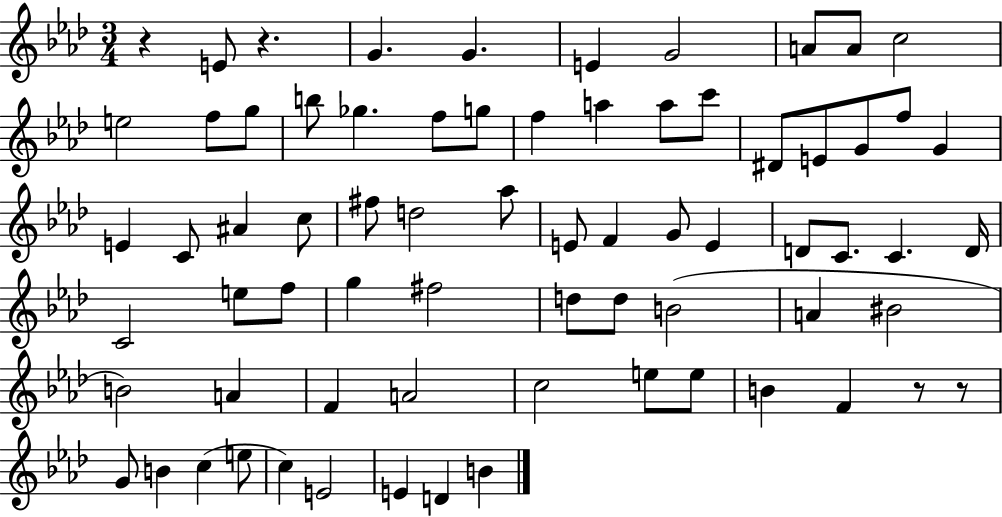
R/q E4/e R/q. G4/q. G4/q. E4/q G4/h A4/e A4/e C5/h E5/h F5/e G5/e B5/e Gb5/q. F5/e G5/e F5/q A5/q A5/e C6/e D#4/e E4/e G4/e F5/e G4/q E4/q C4/e A#4/q C5/e F#5/e D5/h Ab5/e E4/e F4/q G4/e E4/q D4/e C4/e. C4/q. D4/s C4/h E5/e F5/e G5/q F#5/h D5/e D5/e B4/h A4/q B#4/h B4/h A4/q F4/q A4/h C5/h E5/e E5/e B4/q F4/q R/e R/e G4/e B4/q C5/q E5/e C5/q E4/h E4/q D4/q B4/q